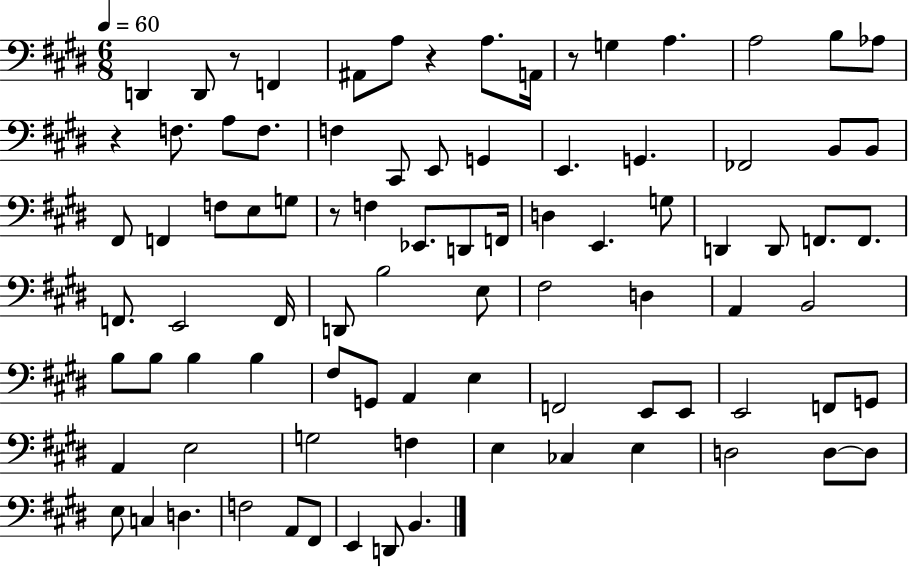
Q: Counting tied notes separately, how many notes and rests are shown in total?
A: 88